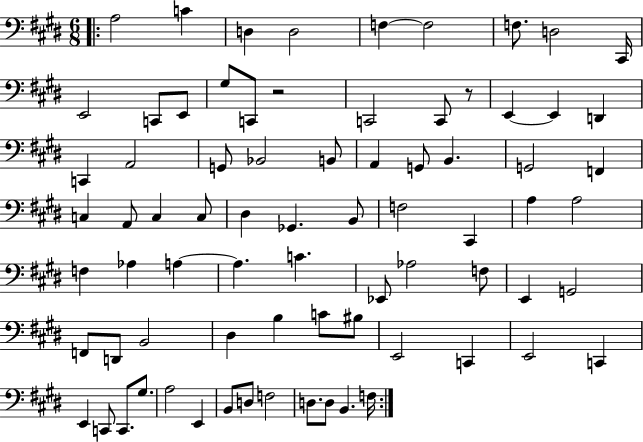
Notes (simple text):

A3/h C4/q D3/q D3/h F3/q F3/h F3/e. D3/h C#2/s E2/h C2/e E2/e G#3/e C2/e R/h C2/h C2/e R/e E2/q E2/q D2/q C2/q A2/h G2/e Bb2/h B2/e A2/q G2/e B2/q. G2/h F2/q C3/q A2/e C3/q C3/e D#3/q Gb2/q. B2/e F3/h C#2/q A3/q A3/h F3/q Ab3/q A3/q A3/q. C4/q. Eb2/e Ab3/h F3/e E2/q G2/h F2/e D2/e B2/h D#3/q B3/q C4/e B#3/e E2/h C2/q E2/h C2/q E2/q C2/e C2/e. G#3/e. A3/h E2/q B2/e D3/e F3/h D3/e. D3/e B2/q. F3/s